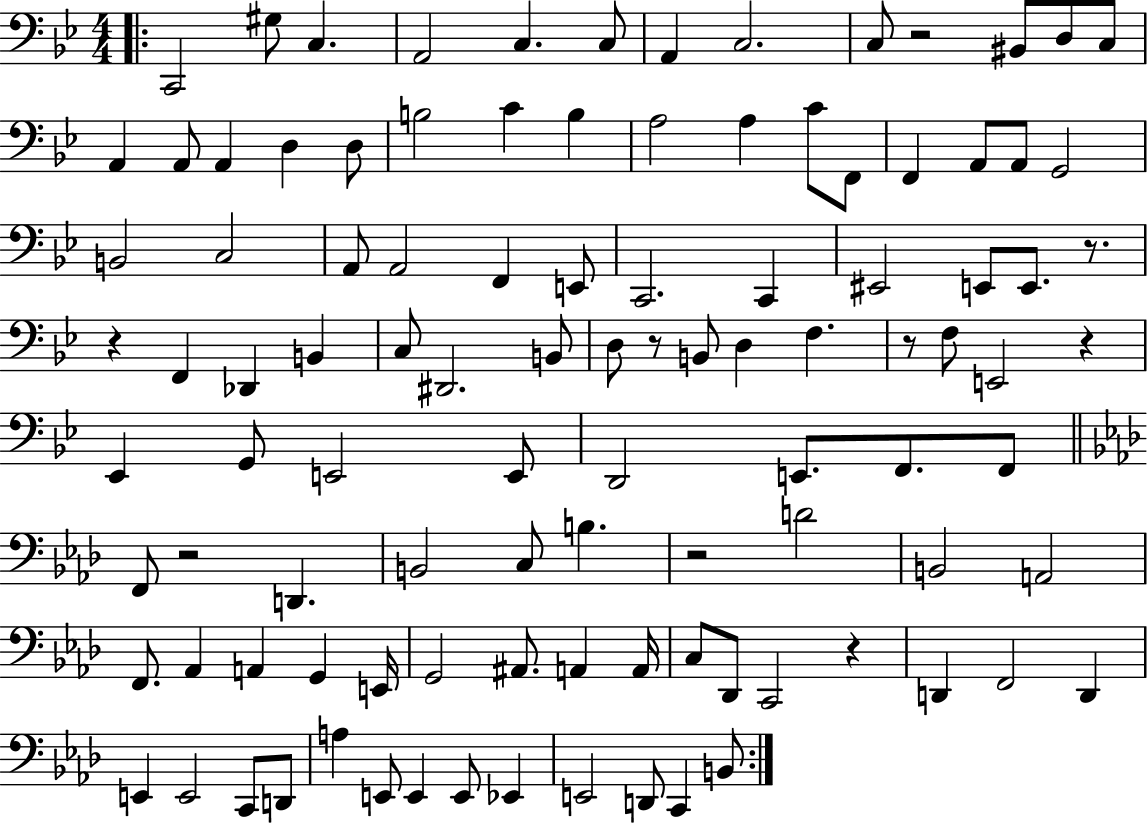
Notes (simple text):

C2/h G#3/e C3/q. A2/h C3/q. C3/e A2/q C3/h. C3/e R/h B#2/e D3/e C3/e A2/q A2/e A2/q D3/q D3/e B3/h C4/q B3/q A3/h A3/q C4/e F2/e F2/q A2/e A2/e G2/h B2/h C3/h A2/e A2/h F2/q E2/e C2/h. C2/q E#2/h E2/e E2/e. R/e. R/q F2/q Db2/q B2/q C3/e D#2/h. B2/e D3/e R/e B2/e D3/q F3/q. R/e F3/e E2/h R/q Eb2/q G2/e E2/h E2/e D2/h E2/e. F2/e. F2/e F2/e R/h D2/q. B2/h C3/e B3/q. R/h D4/h B2/h A2/h F2/e. Ab2/q A2/q G2/q E2/s G2/h A#2/e. A2/q A2/s C3/e Db2/e C2/h R/q D2/q F2/h D2/q E2/q E2/h C2/e D2/e A3/q E2/e E2/q E2/e Eb2/q E2/h D2/e C2/q B2/e